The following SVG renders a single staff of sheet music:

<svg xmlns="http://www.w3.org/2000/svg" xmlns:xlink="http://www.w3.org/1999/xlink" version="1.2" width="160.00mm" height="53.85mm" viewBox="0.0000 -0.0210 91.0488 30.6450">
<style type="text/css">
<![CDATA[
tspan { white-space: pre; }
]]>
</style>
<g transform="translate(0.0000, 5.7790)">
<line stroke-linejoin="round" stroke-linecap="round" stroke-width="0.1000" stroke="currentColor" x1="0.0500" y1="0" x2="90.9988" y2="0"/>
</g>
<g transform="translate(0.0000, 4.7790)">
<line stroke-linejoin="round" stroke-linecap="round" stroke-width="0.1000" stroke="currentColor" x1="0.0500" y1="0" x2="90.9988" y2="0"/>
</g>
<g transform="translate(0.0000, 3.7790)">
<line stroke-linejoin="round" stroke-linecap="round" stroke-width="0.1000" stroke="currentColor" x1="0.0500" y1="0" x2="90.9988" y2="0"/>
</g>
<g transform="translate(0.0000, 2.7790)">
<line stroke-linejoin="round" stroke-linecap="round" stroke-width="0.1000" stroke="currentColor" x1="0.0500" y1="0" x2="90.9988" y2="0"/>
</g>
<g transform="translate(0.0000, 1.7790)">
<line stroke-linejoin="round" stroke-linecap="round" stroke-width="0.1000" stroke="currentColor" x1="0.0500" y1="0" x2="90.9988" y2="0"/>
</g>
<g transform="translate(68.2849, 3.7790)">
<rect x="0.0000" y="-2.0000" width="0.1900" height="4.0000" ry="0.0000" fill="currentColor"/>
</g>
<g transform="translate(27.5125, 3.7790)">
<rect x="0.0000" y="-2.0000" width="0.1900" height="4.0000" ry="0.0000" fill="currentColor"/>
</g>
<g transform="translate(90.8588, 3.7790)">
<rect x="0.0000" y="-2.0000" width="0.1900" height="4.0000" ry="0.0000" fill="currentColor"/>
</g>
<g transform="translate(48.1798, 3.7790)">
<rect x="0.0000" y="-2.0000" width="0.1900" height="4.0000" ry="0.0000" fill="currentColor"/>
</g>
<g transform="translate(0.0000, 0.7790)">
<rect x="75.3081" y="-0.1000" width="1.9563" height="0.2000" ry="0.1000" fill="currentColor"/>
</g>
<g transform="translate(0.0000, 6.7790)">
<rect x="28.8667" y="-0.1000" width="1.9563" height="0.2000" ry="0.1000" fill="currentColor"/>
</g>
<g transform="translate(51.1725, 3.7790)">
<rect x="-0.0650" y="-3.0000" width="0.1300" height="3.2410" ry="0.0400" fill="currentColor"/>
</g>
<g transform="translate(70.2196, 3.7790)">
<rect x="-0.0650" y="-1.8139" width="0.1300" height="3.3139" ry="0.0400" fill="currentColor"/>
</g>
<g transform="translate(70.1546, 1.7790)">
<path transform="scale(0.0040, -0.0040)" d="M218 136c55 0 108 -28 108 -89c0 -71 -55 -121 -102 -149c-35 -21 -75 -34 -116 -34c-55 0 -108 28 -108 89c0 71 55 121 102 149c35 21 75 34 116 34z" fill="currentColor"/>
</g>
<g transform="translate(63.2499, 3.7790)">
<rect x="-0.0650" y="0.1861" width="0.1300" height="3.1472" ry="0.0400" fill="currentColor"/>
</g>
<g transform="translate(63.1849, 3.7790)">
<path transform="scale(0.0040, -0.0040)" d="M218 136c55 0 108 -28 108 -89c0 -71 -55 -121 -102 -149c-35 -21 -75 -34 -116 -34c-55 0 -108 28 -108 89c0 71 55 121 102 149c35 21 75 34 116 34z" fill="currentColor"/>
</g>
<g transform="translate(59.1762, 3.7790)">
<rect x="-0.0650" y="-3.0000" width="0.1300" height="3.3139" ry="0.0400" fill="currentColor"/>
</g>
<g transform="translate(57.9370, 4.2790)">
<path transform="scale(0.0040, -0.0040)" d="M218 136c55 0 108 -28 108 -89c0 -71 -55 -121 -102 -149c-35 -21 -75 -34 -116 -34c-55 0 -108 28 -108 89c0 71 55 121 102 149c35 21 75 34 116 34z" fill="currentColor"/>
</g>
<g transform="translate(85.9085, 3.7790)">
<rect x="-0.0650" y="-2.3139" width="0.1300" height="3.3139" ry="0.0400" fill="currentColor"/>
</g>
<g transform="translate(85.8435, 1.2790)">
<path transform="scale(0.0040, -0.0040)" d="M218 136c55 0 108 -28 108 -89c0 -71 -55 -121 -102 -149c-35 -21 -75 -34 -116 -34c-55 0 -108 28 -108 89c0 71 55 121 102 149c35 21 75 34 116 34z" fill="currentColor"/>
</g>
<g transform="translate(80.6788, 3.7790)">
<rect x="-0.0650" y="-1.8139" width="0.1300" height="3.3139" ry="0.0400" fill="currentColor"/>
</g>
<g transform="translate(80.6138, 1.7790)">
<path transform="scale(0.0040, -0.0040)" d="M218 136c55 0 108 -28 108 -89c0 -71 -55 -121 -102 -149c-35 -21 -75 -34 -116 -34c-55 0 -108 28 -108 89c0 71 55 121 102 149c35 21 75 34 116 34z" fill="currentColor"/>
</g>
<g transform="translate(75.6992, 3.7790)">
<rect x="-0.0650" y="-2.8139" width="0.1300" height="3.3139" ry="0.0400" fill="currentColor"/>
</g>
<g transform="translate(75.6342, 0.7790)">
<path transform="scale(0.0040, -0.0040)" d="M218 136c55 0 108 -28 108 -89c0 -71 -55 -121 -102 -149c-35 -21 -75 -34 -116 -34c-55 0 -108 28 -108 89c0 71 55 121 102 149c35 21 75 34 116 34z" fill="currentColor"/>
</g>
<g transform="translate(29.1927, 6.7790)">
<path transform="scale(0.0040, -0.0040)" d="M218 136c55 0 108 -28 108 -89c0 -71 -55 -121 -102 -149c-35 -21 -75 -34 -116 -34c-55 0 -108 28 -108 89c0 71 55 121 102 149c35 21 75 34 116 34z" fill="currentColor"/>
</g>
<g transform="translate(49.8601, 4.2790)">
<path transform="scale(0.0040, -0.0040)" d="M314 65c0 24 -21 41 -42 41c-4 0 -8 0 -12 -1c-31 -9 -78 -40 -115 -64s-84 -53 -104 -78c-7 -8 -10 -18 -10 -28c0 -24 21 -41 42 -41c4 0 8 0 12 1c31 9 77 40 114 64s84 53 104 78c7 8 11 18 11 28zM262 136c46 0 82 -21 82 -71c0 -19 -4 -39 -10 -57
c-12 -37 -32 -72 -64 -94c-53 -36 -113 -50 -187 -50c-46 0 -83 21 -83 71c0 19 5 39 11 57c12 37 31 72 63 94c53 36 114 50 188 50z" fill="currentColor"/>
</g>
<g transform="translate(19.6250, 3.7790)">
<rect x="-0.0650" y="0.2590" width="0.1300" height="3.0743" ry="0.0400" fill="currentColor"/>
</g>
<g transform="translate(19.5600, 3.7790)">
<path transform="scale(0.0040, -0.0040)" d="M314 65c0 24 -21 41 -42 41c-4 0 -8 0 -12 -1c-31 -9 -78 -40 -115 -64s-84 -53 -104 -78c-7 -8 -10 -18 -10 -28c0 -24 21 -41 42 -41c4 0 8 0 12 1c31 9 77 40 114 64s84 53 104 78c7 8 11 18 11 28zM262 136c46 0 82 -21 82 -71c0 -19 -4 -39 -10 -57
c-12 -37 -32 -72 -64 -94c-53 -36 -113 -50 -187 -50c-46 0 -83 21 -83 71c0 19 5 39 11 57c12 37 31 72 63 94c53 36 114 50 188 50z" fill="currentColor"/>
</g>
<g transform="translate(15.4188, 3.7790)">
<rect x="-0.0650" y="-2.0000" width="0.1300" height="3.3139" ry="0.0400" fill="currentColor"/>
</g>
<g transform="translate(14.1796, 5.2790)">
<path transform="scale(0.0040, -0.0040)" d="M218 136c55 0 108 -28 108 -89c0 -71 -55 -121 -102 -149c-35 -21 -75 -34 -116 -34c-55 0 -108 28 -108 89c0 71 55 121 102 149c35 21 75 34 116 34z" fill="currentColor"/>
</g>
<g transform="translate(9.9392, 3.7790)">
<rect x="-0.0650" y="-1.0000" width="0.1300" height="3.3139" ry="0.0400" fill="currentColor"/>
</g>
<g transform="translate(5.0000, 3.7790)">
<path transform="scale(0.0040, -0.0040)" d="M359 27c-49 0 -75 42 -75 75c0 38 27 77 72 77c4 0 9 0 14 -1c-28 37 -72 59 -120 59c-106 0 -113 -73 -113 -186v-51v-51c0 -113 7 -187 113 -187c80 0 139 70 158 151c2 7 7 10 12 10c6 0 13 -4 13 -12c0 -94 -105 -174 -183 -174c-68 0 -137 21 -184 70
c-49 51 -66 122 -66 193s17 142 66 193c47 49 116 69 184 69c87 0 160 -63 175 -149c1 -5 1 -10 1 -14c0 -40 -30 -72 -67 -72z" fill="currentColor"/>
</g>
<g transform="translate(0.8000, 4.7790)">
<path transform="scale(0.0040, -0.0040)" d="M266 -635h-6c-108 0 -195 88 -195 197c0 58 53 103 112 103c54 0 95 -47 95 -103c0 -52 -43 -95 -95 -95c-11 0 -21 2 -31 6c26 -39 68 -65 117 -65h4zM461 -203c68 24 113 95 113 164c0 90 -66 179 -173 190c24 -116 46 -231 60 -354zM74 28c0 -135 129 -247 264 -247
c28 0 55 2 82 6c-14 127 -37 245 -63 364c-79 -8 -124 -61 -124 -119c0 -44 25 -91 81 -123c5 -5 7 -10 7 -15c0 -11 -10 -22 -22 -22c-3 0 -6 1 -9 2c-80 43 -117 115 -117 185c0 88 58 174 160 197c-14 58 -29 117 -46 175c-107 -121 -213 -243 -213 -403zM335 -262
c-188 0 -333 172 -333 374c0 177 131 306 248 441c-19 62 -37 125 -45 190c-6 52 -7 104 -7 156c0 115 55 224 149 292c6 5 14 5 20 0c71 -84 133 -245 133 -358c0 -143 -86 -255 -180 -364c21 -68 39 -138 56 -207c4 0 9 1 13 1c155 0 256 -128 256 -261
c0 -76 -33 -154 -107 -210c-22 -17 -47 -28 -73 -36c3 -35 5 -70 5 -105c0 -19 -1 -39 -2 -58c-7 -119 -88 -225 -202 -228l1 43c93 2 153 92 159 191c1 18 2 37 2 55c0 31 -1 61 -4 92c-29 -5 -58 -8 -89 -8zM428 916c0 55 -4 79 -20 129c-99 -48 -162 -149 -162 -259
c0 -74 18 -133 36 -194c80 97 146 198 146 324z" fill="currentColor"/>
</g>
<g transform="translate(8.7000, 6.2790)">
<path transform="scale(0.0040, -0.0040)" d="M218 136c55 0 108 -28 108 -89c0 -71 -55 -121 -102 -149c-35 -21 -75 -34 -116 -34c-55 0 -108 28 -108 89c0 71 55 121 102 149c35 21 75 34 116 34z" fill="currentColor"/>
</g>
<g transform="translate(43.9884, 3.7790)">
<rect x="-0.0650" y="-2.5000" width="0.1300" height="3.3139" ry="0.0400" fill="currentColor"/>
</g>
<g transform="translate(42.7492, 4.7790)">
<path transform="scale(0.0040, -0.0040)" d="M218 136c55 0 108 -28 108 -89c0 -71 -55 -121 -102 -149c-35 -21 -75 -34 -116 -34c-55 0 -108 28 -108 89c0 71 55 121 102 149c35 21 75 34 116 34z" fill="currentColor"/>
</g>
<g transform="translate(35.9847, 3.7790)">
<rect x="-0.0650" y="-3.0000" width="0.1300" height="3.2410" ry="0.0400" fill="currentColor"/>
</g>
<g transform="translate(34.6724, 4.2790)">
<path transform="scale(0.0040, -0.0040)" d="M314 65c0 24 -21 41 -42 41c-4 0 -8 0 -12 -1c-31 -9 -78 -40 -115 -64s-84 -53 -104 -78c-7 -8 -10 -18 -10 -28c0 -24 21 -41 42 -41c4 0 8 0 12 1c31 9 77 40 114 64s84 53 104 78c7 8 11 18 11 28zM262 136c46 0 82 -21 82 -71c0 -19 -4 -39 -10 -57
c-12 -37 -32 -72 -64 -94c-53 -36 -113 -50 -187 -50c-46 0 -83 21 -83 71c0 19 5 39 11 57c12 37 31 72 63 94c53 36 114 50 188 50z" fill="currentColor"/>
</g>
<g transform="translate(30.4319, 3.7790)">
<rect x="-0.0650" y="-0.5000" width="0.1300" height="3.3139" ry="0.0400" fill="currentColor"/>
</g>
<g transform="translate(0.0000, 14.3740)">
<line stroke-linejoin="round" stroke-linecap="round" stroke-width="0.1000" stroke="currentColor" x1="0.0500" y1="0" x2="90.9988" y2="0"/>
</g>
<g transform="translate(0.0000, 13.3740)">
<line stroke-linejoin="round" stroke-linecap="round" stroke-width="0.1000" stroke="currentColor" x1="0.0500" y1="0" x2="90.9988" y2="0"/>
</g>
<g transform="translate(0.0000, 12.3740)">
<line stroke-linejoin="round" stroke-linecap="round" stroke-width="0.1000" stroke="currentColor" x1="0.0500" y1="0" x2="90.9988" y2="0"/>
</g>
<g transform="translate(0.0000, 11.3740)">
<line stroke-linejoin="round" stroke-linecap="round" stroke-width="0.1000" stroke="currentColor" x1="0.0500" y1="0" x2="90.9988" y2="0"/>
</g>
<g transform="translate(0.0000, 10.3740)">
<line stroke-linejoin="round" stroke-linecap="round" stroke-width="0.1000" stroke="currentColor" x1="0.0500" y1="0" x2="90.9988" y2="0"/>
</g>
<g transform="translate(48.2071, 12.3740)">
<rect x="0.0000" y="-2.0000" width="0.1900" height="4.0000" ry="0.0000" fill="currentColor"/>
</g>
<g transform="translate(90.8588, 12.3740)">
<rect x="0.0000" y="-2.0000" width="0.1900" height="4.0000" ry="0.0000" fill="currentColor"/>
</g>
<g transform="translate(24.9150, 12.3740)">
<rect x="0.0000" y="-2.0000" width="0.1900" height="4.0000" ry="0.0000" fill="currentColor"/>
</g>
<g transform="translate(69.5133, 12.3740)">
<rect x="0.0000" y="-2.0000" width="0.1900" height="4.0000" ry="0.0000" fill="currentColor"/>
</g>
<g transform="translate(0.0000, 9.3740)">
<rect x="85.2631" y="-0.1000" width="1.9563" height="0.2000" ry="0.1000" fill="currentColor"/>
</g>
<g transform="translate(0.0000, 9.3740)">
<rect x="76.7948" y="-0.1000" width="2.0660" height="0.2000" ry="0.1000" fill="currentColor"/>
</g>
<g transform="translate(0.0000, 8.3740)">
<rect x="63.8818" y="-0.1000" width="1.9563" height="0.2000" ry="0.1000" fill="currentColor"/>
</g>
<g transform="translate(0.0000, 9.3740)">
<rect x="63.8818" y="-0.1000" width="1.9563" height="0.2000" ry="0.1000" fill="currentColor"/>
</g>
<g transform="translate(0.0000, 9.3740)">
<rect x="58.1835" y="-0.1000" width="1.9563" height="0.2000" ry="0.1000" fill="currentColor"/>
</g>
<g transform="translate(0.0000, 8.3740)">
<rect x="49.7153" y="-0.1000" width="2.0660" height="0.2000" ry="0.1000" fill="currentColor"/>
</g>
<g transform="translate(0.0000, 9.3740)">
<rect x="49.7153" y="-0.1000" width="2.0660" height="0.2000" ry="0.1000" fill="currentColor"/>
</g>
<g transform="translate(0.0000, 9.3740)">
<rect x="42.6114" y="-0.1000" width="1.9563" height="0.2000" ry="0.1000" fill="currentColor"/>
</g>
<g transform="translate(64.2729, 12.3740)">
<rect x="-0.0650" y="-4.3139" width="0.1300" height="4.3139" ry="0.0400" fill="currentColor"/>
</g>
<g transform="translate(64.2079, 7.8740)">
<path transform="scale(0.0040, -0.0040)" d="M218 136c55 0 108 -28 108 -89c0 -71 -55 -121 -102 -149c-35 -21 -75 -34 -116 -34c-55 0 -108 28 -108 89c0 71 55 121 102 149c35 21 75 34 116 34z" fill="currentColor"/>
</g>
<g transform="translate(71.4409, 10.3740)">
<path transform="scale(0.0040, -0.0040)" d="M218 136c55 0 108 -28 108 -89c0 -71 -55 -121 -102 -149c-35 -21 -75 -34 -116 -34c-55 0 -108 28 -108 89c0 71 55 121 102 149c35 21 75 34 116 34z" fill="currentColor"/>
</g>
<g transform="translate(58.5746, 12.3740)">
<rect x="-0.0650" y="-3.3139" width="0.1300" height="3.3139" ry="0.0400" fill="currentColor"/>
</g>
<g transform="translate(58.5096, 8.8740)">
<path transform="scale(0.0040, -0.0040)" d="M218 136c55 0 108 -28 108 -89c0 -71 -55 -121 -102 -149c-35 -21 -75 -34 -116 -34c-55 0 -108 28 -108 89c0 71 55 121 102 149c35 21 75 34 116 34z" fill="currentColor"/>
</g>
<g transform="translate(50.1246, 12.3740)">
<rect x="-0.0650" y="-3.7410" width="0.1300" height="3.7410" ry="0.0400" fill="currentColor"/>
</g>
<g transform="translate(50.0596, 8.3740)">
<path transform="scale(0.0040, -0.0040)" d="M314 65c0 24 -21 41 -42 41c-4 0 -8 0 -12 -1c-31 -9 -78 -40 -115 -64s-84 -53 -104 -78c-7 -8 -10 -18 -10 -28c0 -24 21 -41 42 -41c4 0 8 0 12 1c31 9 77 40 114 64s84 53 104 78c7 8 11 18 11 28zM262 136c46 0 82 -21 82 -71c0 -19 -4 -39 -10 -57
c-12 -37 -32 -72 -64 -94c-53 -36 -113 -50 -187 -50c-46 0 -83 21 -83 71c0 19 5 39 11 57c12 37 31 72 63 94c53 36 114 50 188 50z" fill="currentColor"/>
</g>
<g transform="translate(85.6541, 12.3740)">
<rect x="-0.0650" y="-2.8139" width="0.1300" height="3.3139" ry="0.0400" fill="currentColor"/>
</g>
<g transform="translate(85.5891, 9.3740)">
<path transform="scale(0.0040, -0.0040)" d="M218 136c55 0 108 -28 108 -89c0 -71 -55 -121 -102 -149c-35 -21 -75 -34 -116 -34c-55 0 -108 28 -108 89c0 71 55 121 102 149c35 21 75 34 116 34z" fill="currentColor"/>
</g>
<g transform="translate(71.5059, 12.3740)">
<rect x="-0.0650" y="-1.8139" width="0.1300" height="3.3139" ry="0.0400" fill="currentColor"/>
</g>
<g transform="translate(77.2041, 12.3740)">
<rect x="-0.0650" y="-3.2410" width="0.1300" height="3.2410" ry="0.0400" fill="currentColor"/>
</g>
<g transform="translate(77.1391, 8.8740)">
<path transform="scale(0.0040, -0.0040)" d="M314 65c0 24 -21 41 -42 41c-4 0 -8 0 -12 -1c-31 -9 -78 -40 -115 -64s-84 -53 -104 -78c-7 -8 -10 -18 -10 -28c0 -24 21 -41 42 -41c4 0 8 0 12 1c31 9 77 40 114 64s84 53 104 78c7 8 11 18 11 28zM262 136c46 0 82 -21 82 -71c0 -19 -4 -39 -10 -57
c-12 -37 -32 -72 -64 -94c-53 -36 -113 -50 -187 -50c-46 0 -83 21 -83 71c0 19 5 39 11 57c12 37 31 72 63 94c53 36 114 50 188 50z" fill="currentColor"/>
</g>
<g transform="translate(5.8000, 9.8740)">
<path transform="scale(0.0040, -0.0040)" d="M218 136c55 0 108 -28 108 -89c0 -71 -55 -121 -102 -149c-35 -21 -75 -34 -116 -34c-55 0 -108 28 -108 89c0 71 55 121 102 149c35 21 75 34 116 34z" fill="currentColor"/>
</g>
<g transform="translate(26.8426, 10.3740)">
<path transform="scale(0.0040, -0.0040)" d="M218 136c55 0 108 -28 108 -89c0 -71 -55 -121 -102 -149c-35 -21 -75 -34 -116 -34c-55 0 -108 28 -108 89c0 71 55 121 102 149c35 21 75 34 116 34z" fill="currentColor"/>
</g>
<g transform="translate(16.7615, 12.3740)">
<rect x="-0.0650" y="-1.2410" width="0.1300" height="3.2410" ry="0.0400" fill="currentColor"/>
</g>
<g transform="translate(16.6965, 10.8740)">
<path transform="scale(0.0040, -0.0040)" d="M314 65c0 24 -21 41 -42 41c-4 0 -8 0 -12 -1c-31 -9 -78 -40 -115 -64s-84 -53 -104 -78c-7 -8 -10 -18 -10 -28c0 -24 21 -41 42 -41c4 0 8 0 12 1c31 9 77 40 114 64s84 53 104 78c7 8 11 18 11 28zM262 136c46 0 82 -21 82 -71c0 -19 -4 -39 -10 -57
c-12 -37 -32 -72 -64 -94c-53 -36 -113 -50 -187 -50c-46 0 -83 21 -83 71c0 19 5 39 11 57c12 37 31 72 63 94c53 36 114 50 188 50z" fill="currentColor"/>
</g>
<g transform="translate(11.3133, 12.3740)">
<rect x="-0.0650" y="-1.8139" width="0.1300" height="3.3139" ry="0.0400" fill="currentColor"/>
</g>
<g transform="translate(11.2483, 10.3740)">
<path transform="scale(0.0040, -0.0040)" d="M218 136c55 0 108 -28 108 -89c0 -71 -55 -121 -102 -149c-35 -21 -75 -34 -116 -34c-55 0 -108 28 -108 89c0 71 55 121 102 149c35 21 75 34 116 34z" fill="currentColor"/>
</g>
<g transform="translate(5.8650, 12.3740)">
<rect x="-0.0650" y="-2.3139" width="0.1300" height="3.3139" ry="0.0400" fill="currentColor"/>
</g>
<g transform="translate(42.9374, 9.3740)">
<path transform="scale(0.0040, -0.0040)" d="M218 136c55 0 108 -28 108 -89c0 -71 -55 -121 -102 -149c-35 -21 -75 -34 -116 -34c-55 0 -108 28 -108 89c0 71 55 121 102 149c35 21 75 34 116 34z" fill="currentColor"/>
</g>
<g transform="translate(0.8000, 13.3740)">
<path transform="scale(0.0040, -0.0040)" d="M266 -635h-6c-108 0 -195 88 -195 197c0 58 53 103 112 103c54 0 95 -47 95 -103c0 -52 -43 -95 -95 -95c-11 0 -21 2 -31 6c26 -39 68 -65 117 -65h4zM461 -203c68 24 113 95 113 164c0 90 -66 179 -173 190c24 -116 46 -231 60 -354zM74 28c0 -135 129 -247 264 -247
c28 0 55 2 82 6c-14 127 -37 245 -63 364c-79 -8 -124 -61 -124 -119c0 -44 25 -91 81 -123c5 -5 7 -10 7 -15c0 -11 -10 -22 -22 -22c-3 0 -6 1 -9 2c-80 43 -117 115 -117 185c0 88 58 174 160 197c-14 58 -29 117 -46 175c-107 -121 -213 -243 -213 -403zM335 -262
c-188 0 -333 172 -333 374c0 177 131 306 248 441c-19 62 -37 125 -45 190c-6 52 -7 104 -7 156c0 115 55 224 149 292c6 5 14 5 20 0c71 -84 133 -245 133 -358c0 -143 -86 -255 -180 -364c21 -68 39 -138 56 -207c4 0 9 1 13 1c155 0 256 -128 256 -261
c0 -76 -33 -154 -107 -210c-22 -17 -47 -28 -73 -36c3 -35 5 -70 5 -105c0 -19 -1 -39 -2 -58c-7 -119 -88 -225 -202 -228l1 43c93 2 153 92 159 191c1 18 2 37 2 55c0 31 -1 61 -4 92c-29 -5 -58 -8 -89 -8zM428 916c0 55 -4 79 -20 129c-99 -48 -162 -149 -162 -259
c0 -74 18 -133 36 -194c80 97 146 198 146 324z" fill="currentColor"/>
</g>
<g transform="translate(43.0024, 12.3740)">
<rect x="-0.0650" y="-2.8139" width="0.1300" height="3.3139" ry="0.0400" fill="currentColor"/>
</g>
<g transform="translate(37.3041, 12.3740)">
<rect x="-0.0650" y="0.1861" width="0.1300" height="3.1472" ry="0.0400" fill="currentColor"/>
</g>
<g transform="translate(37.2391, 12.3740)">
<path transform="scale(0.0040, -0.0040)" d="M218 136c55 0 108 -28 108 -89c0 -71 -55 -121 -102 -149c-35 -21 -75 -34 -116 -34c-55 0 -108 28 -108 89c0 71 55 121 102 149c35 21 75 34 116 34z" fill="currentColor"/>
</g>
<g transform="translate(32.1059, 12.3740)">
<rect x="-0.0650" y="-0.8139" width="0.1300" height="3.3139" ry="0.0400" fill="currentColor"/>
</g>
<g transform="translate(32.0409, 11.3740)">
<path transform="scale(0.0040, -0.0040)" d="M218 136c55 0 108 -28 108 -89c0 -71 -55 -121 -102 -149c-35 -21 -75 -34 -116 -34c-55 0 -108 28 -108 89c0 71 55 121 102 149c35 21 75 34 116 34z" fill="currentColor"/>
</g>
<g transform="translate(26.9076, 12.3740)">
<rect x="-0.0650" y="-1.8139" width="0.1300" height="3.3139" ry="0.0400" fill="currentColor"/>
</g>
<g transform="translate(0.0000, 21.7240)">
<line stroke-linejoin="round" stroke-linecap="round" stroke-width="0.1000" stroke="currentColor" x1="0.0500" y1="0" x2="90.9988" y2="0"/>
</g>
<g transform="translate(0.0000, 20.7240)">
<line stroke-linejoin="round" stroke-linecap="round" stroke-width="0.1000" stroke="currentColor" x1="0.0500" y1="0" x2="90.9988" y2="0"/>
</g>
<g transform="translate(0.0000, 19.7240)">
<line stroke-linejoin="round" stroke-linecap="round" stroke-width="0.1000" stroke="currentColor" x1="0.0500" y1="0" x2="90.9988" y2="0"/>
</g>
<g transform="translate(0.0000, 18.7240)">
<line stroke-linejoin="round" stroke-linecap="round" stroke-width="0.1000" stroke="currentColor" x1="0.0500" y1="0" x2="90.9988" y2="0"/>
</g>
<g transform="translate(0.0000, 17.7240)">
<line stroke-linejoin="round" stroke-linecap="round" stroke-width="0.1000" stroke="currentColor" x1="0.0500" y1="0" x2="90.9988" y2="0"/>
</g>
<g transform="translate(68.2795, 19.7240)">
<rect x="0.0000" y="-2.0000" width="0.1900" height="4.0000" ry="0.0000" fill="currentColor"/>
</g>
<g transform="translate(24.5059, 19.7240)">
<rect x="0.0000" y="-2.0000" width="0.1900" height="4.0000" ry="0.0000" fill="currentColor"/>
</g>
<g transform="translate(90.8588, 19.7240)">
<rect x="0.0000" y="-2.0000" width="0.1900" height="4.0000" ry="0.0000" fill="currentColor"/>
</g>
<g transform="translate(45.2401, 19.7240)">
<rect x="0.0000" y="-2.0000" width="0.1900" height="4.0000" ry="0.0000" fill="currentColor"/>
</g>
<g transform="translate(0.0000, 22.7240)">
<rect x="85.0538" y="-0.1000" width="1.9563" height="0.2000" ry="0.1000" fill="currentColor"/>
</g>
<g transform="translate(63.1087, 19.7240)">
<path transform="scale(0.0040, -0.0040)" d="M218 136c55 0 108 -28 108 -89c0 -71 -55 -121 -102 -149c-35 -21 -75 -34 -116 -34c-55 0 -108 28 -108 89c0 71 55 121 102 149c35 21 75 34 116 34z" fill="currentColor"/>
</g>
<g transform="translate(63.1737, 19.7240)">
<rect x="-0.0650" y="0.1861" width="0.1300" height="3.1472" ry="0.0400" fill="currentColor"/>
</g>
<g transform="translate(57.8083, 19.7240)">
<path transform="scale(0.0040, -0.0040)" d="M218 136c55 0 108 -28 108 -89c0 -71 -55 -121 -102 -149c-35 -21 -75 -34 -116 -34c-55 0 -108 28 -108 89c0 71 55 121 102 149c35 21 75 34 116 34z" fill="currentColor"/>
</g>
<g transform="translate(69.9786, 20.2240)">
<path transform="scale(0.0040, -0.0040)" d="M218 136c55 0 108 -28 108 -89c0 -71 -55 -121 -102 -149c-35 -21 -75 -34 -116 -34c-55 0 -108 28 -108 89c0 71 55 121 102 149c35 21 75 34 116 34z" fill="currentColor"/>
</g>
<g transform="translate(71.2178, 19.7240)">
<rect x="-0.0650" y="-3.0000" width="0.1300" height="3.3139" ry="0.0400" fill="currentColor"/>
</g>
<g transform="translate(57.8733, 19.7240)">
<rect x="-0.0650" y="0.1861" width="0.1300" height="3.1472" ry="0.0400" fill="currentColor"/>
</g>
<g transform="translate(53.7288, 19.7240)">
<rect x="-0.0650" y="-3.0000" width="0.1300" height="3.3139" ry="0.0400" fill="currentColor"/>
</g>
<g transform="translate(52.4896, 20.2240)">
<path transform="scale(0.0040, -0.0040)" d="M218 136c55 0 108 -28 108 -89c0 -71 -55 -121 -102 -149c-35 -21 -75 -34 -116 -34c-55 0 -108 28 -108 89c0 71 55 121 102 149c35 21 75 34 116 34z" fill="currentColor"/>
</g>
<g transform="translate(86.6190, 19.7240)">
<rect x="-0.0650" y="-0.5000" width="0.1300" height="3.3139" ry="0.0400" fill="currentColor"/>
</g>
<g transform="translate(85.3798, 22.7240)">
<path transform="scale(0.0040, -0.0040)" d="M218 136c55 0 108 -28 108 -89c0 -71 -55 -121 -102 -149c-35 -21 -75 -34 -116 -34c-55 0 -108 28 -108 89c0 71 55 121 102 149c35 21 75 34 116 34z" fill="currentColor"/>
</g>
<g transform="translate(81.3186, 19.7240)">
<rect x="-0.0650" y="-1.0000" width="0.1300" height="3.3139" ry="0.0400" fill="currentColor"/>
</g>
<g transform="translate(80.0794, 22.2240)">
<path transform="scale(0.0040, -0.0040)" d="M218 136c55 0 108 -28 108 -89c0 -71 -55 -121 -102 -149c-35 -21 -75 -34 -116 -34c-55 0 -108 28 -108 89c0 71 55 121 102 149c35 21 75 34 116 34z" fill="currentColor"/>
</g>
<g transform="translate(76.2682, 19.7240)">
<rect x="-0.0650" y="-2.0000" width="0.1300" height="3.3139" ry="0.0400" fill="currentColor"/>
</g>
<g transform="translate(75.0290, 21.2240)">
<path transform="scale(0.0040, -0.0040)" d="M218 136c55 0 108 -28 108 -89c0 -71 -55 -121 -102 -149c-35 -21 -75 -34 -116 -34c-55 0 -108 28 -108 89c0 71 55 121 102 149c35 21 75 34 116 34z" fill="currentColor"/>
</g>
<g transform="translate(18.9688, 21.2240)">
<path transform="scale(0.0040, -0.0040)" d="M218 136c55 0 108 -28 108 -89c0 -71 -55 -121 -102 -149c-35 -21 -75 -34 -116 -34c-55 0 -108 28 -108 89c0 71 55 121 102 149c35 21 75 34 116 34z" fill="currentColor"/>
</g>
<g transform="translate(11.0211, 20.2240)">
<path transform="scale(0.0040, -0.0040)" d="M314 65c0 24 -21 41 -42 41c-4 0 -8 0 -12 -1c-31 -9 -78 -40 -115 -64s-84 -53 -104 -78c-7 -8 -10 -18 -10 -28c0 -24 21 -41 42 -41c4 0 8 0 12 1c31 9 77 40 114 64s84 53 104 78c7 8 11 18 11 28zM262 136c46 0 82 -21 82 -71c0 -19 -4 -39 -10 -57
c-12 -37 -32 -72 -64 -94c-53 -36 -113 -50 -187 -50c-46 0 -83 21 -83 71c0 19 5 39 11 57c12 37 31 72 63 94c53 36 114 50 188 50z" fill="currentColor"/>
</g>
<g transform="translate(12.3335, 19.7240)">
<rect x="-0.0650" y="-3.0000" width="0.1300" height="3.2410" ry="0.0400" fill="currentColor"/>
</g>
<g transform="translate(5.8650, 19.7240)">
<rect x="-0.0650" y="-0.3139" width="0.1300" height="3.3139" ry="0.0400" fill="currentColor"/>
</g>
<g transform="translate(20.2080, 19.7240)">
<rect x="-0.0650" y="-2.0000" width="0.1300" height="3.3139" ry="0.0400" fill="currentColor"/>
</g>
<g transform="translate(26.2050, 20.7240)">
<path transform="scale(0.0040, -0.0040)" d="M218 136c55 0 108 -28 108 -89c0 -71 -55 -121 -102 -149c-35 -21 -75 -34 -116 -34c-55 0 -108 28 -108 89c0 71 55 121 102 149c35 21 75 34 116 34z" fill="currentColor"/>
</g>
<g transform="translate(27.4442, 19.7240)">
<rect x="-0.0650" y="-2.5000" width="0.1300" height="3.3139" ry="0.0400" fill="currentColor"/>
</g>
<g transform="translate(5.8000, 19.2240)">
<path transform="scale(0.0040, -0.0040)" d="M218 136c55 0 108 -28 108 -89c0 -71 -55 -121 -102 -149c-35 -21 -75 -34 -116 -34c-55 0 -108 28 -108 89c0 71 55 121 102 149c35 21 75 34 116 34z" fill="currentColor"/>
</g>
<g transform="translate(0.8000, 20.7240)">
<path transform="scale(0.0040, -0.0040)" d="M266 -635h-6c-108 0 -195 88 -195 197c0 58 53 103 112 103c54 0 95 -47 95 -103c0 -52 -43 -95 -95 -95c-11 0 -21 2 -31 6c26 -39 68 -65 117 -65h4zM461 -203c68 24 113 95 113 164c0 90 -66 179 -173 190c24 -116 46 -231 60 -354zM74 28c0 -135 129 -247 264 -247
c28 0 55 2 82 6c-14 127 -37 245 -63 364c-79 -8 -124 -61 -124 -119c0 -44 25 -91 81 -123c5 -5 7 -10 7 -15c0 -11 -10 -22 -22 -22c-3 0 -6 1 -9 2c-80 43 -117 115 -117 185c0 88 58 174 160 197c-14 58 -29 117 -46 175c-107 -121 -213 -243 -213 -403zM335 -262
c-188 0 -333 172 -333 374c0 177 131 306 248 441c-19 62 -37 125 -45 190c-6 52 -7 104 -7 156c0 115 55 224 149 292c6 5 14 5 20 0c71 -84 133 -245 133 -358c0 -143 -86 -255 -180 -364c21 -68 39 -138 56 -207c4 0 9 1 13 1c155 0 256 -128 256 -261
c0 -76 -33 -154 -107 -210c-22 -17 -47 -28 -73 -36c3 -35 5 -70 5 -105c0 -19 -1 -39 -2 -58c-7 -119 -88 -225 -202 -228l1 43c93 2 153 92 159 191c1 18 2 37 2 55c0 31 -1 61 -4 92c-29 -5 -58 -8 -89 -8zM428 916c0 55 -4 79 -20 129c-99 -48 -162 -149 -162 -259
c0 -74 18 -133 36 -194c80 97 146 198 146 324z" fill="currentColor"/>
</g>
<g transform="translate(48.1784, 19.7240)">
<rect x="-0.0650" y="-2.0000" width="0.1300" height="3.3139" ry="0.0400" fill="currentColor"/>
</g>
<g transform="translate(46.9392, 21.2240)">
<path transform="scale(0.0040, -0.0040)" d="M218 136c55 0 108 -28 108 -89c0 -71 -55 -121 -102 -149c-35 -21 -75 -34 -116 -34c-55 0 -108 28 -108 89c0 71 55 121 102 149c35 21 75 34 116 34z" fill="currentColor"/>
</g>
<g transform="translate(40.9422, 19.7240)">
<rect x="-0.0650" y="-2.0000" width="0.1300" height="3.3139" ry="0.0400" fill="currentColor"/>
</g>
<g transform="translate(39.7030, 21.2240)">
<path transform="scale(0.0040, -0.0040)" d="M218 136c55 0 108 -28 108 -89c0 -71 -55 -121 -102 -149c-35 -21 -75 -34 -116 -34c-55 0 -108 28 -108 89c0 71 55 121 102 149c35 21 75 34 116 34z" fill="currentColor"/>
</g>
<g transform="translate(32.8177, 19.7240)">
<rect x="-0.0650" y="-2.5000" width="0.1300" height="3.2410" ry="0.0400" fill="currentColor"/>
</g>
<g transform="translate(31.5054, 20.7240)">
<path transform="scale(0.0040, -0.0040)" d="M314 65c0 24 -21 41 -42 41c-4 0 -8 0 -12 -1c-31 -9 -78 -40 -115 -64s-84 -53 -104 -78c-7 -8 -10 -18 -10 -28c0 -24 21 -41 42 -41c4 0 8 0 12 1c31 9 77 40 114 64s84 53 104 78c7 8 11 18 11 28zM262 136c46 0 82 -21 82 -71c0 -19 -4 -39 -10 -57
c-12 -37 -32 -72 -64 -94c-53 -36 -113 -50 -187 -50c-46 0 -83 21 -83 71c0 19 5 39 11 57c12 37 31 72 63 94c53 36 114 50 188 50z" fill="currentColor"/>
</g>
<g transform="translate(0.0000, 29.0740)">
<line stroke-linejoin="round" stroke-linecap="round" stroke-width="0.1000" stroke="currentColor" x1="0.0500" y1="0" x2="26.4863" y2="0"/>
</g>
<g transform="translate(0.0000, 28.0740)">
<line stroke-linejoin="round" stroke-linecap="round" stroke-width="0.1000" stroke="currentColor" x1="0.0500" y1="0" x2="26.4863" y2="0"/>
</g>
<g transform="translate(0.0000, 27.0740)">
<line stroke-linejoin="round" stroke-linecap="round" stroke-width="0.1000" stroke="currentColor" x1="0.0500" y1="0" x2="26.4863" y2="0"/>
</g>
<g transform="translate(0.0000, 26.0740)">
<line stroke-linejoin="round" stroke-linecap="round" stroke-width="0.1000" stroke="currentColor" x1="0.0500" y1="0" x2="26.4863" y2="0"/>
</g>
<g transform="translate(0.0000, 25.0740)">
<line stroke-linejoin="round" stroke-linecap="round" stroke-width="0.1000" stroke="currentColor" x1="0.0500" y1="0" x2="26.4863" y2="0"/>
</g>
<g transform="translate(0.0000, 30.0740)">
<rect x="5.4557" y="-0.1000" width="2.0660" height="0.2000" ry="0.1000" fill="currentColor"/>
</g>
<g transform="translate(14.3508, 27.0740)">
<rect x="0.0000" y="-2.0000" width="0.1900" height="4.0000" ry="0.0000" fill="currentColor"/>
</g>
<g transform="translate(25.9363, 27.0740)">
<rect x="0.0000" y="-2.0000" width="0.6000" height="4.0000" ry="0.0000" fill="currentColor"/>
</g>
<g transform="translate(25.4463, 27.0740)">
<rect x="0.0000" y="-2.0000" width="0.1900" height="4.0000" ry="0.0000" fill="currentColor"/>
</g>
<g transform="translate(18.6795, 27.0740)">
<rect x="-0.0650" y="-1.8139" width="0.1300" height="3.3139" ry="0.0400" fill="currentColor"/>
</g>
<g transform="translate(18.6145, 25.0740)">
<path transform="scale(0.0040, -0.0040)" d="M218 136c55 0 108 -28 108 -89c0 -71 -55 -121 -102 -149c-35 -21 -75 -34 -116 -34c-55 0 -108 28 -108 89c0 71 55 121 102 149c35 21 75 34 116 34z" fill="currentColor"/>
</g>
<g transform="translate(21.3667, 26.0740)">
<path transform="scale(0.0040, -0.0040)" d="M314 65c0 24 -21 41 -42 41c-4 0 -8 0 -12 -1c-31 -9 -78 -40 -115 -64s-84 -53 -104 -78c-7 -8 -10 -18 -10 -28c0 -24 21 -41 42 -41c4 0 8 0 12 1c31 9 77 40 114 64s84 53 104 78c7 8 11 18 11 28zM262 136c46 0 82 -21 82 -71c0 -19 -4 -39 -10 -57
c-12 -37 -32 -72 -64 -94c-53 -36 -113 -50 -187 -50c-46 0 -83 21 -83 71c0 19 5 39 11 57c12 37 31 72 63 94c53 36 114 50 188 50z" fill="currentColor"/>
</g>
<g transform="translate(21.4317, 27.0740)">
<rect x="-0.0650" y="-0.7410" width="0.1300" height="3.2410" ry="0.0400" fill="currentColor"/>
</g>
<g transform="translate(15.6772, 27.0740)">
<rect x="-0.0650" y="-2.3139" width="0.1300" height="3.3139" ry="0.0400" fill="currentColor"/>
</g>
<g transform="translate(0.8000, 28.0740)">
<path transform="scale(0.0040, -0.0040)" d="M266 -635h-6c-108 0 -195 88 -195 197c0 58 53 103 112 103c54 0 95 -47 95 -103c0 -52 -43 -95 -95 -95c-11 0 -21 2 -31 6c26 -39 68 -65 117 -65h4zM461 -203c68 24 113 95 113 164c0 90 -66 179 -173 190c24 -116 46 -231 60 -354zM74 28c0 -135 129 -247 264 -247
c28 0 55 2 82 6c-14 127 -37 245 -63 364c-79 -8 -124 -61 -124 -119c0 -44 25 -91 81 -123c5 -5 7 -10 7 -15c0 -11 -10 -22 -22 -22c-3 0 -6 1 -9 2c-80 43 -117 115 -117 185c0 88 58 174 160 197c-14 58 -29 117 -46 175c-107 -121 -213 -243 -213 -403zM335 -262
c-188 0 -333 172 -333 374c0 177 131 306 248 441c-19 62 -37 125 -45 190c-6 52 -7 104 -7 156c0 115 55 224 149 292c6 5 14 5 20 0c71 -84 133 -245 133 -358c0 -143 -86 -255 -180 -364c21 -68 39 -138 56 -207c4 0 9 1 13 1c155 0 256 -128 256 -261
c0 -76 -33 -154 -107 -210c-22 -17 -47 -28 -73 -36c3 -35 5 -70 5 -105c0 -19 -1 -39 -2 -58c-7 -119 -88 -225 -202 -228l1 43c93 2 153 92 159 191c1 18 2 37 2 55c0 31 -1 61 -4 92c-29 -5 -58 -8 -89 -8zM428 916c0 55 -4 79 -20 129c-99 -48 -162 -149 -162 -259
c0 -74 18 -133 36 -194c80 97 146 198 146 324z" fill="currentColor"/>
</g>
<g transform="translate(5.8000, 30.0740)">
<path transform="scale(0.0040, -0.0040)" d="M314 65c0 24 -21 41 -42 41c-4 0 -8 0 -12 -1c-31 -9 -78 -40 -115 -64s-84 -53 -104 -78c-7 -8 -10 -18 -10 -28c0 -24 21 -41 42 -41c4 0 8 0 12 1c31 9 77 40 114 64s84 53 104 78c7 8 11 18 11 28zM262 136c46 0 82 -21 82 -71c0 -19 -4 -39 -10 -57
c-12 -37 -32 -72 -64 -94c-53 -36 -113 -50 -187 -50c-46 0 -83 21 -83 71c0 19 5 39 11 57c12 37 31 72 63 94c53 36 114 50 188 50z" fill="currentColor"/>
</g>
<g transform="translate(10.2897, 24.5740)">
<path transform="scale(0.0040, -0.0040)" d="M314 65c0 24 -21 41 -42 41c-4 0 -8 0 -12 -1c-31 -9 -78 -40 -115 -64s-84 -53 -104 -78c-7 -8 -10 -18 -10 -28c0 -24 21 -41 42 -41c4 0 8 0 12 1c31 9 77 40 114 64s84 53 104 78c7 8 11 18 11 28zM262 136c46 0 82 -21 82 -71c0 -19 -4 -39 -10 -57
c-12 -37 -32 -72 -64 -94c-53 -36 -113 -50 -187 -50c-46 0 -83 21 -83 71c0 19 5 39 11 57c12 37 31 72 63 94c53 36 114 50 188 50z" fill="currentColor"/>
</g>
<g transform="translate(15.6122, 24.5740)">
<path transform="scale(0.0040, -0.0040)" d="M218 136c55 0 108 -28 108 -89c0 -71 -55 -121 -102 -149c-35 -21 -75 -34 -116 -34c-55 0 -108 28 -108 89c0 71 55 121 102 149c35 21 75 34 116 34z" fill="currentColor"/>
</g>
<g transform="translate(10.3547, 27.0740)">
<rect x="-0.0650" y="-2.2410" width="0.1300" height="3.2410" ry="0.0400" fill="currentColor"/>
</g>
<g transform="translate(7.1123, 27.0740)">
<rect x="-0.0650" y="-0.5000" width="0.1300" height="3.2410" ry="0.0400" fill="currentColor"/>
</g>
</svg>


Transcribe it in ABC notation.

X:1
T:
M:C
L:1/8
K:C
D2 F2 B4 | C2 A4 G2 | A4 A2 B2 | f2 a2 f2 g2 |
g2 f2 e4 | f2 d2 B2 a2 | c'4 b2 d'2 | f2 b4 a2 |
c2 A4 F2 | G2 G4 F2 | F2 A2 B2 B2 | A2 F2 D2 C2 |
C4 g4 | g2 f2 d4 |]